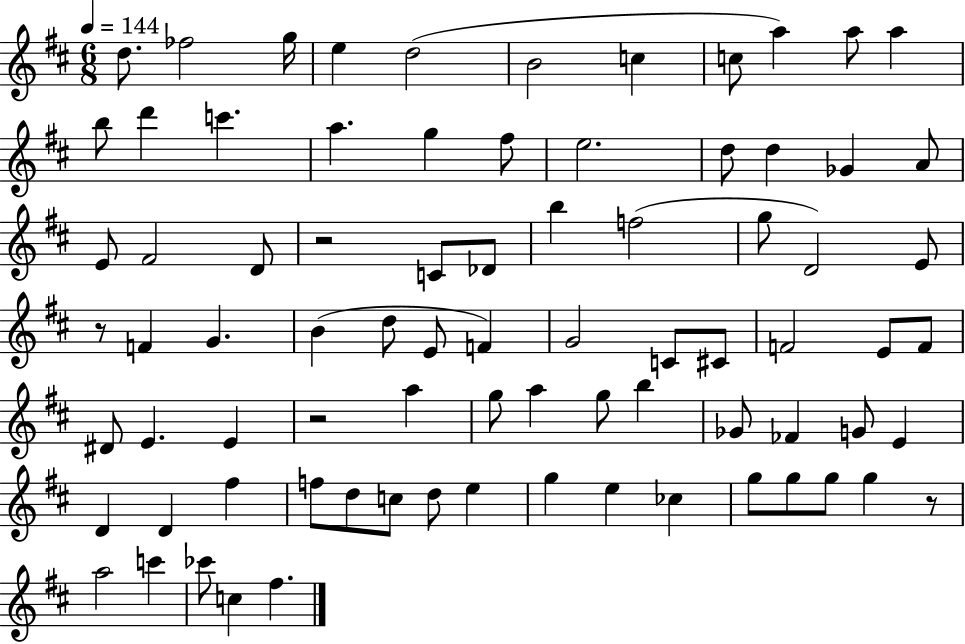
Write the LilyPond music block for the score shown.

{
  \clef treble
  \numericTimeSignature
  \time 6/8
  \key d \major
  \tempo 4 = 144
  d''8. fes''2 g''16 | e''4 d''2( | b'2 c''4 | c''8 a''4) a''8 a''4 | \break b''8 d'''4 c'''4. | a''4. g''4 fis''8 | e''2. | d''8 d''4 ges'4 a'8 | \break e'8 fis'2 d'8 | r2 c'8 des'8 | b''4 f''2( | g''8 d'2) e'8 | \break r8 f'4 g'4. | b'4( d''8 e'8 f'4) | g'2 c'8 cis'8 | f'2 e'8 f'8 | \break dis'8 e'4. e'4 | r2 a''4 | g''8 a''4 g''8 b''4 | ges'8 fes'4 g'8 e'4 | \break d'4 d'4 fis''4 | f''8 d''8 c''8 d''8 e''4 | g''4 e''4 ces''4 | g''8 g''8 g''8 g''4 r8 | \break a''2 c'''4 | ces'''8 c''4 fis''4. | \bar "|."
}